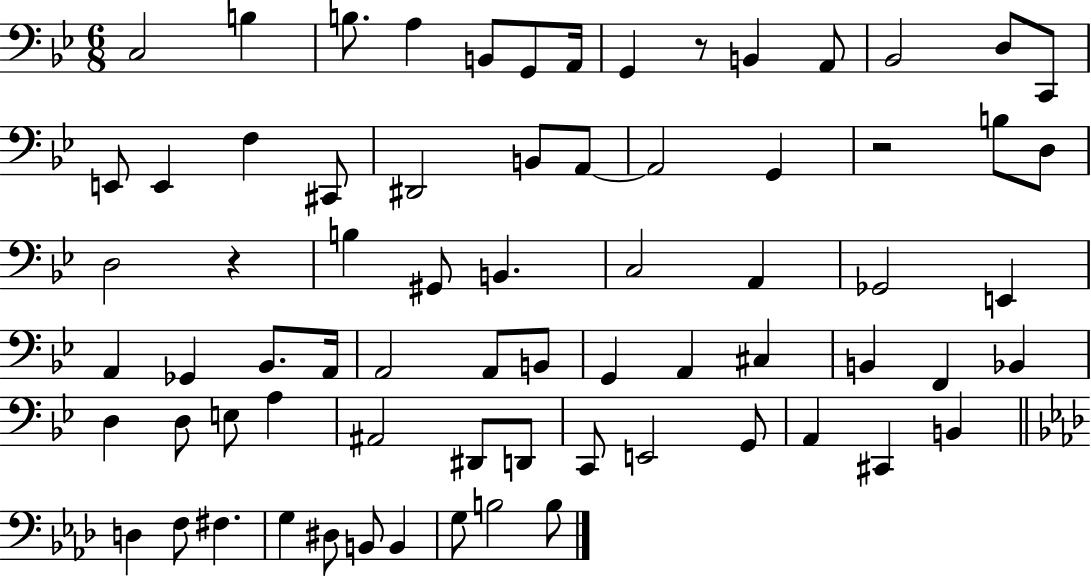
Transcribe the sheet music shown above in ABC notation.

X:1
T:
M:6/8
L:1/8
K:Bb clef=bass
C,4 =B,2 | =B,3/2 A,2 =B,, G,, A,,/2 | G,,2 z =B,,2 A,, | B,,4 D, C,, |
=E,, =E,,2 F,2 ^C,, | ^D,,4 =B,, A,,- | A,,4 G,,2 | z4 =B, D, |
D,4 z2 | =B,2 ^G,, =B,,3 | C,4 A,,2 | _G,,4 =E,,2 |
A,,2 _G,,2 B,,3/2 A,,/2 | A,,4 A,, =B,, | G,,2 A,,2 ^C,2 | =B,,2 F,,2 _B,,2 |
D,2 D, =E, A,2 | ^A,,4 ^D,, =D,, | C,, =E,,4 G,, | A,,2 ^C,,2 =B,,2 ||
K:Ab clef=bass
=D,2 F, ^F,3 | G,2 ^D, =B,, =B,,2 | G, =B,4 =B, |]